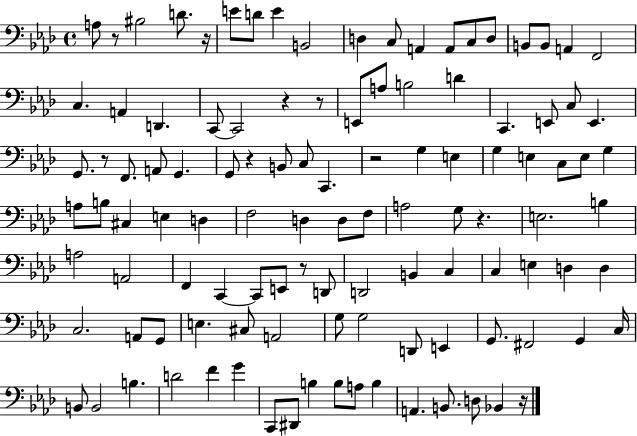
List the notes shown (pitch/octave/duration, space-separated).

A3/e R/e B#3/h D4/e. R/s E4/e D4/e E4/q B2/h D3/q C3/e A2/q A2/e C3/e D3/e B2/e B2/e A2/q F2/h C3/q. A2/q D2/q. C2/e C2/h R/q R/e E2/e A3/e B3/h D4/q C2/q. E2/e C3/e E2/q. G2/e. R/e F2/e. A2/e G2/q. G2/e R/q B2/e C3/e C2/q. R/h G3/q E3/q G3/q E3/q C3/e E3/e G3/q A3/e B3/e C#3/q E3/q D3/q F3/h D3/q D3/e F3/e A3/h G3/e R/q. E3/h. B3/q A3/h A2/h F2/q C2/q C2/e E2/e R/e D2/e D2/h B2/q C3/q C3/q E3/q D3/q D3/q C3/h. A2/e G2/e E3/q. C#3/e A2/h G3/e G3/h D2/e E2/q G2/e. F#2/h G2/q C3/s B2/e B2/h B3/q. D4/h F4/q G4/q C2/e D#2/e B3/q B3/e A3/e B3/q A2/q. B2/e. D3/e Bb2/q R/s